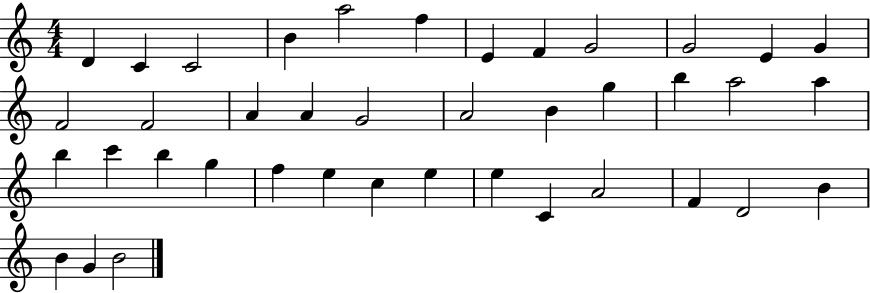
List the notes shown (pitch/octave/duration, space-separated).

D4/q C4/q C4/h B4/q A5/h F5/q E4/q F4/q G4/h G4/h E4/q G4/q F4/h F4/h A4/q A4/q G4/h A4/h B4/q G5/q B5/q A5/h A5/q B5/q C6/q B5/q G5/q F5/q E5/q C5/q E5/q E5/q C4/q A4/h F4/q D4/h B4/q B4/q G4/q B4/h